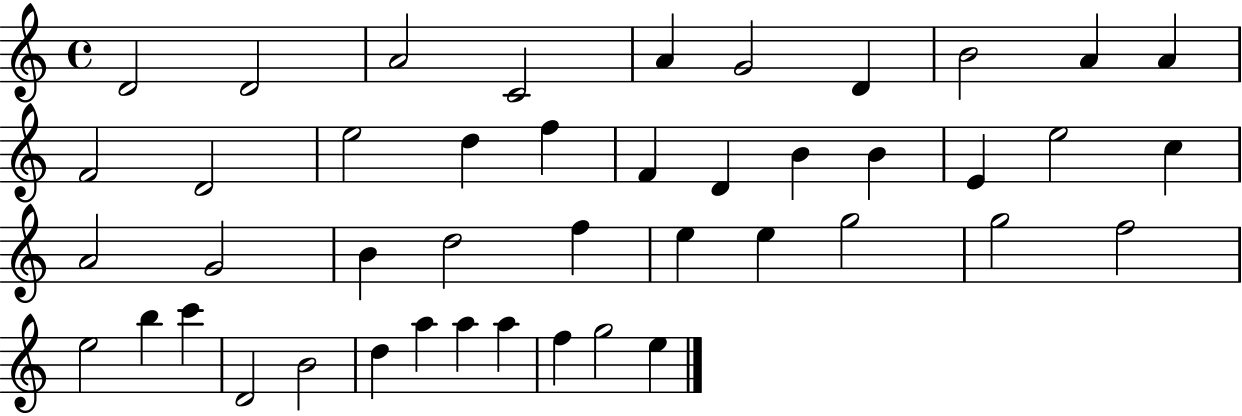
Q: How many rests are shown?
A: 0